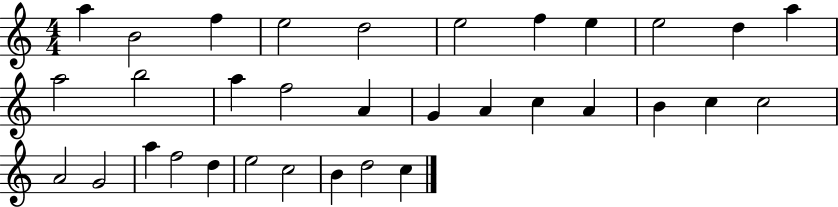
A5/q B4/h F5/q E5/h D5/h E5/h F5/q E5/q E5/h D5/q A5/q A5/h B5/h A5/q F5/h A4/q G4/q A4/q C5/q A4/q B4/q C5/q C5/h A4/h G4/h A5/q F5/h D5/q E5/h C5/h B4/q D5/h C5/q